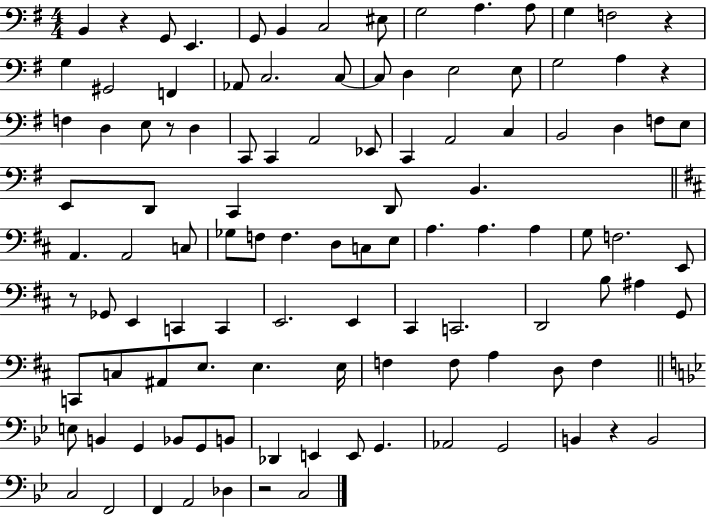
{
  \clef bass
  \numericTimeSignature
  \time 4/4
  \key g \major
  b,4 r4 g,8 e,4. | g,8 b,4 c2 eis8 | g2 a4. a8 | g4 f2 r4 | \break g4 gis,2 f,4 | aes,8 c2. c8~ | c8 d4 e2 e8 | g2 a4 r4 | \break f4 d4 e8 r8 d4 | c,8 c,4 a,2 ees,8 | c,4 a,2 c4 | b,2 d4 f8 e8 | \break e,8 d,8 c,4 d,8 b,4. | \bar "||" \break \key b \minor a,4. a,2 c8 | ges8 f8 f4. d8 c8 e8 | a4. a4. a4 | g8 f2. e,8 | \break r8 ges,8 e,4 c,4 c,4 | e,2. e,4 | cis,4 c,2. | d,2 b8 ais4 g,8 | \break c,8 c8 ais,8 e8. e4. e16 | f4 f8 a4 d8 f4 | \bar "||" \break \key g \minor e8 b,4 g,4 bes,8 g,8 b,8 | des,4 e,4 e,8 g,4. | aes,2 g,2 | b,4 r4 b,2 | \break c2 f,2 | f,4 a,2 des4 | r2 c2 | \bar "|."
}